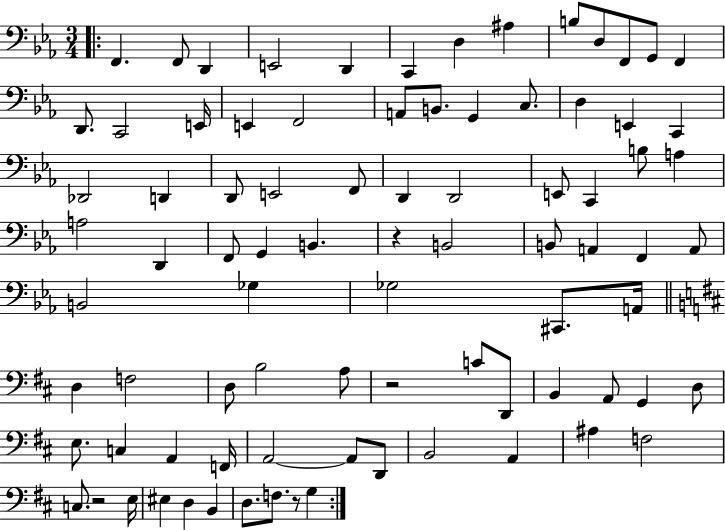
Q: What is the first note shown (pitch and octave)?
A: F2